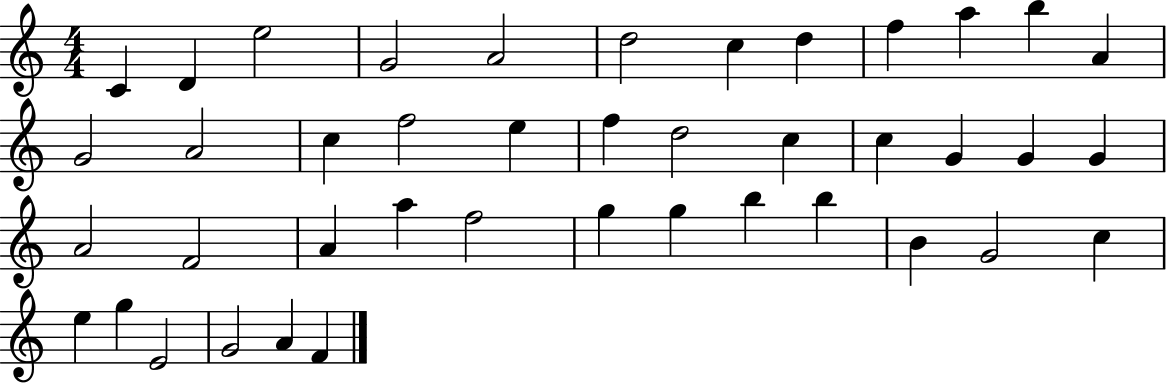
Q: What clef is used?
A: treble